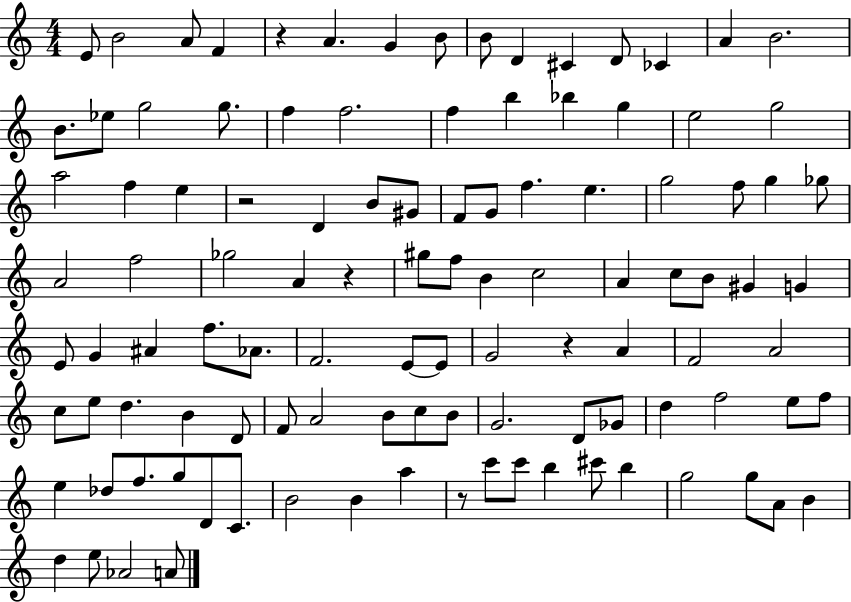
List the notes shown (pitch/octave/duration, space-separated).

E4/e B4/h A4/e F4/q R/q A4/q. G4/q B4/e B4/e D4/q C#4/q D4/e Cb4/q A4/q B4/h. B4/e. Eb5/e G5/h G5/e. F5/q F5/h. F5/q B5/q Bb5/q G5/q E5/h G5/h A5/h F5/q E5/q R/h D4/q B4/e G#4/e F4/e G4/e F5/q. E5/q. G5/h F5/e G5/q Gb5/e A4/h F5/h Gb5/h A4/q R/q G#5/e F5/e B4/q C5/h A4/q C5/e B4/e G#4/q G4/q E4/e G4/q A#4/q F5/e. Ab4/e. F4/h. E4/e E4/e G4/h R/q A4/q F4/h A4/h C5/e E5/e D5/q. B4/q D4/e F4/e A4/h B4/e C5/e B4/e G4/h. D4/e Gb4/e D5/q F5/h E5/e F5/e E5/q Db5/e F5/e. G5/e D4/e C4/e. B4/h B4/q A5/q R/e C6/e C6/e B5/q C#6/e B5/q G5/h G5/e A4/e B4/q D5/q E5/e Ab4/h A4/e